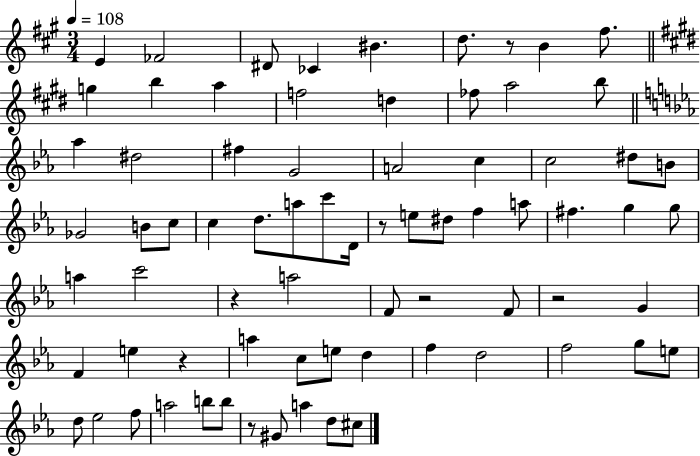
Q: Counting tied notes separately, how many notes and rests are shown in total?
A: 74